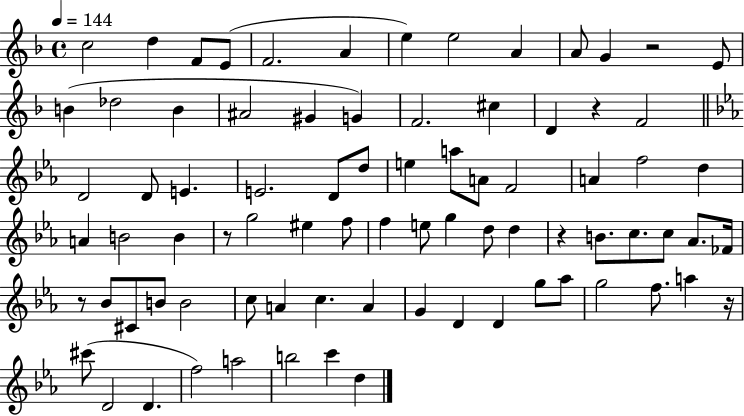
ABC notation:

X:1
T:
M:C
L:1/8
Q:1/4=144
K:F
c4 d2 F (E | F6 A2 | e2) e4 A2 | A G2 z4 E |
(=B2 _d4 =B2 | ^A4 ^G2 =G2) | F6 ^c2 | D2 z2 F4 ||
K:Eb
D4 D =E3 | =E6 D d | =e2 =a =A F4 | =A2 f4 d2 |
=A2 =B4 =B2 | z g4 ^e2 f | f2 =e g2 d d2 | z2 =B3/2 c3/2 c A3/2 _F/2 |
z B ^C =B =B4 | c =A2 c3 =A2 | G2 D2 D2 g a | g4 f3/2 =a2 z/2 |
(^c' D4 D3 | f4) =a4 | =b4 c'2 d2 |]